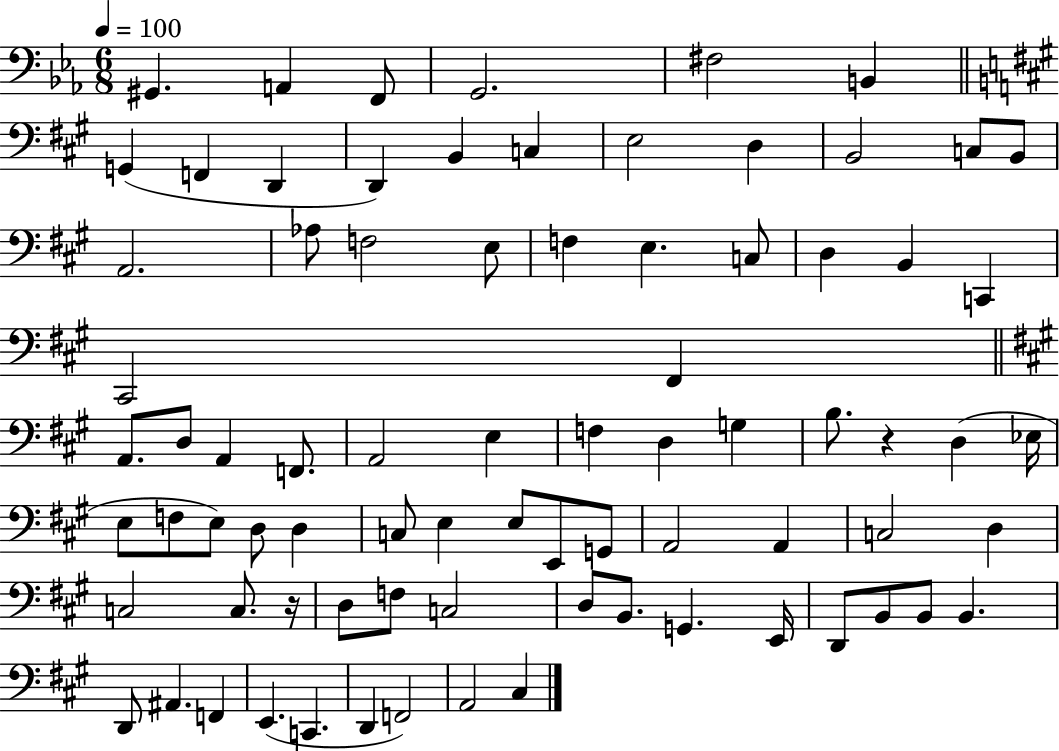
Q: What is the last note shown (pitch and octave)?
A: C#3